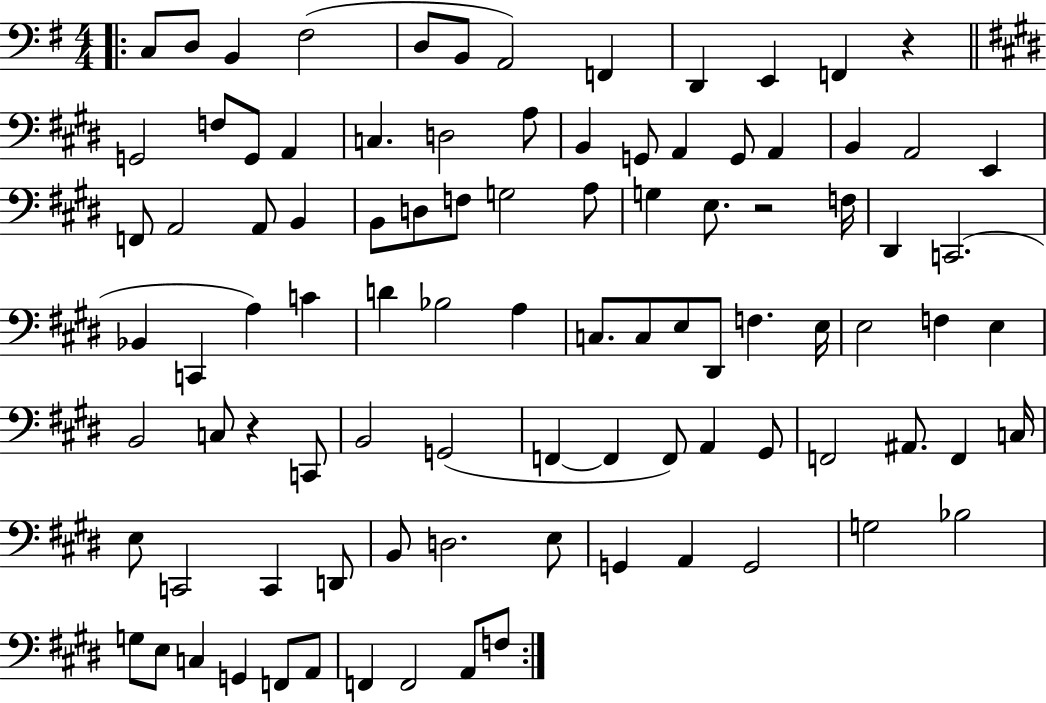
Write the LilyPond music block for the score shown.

{
  \clef bass
  \numericTimeSignature
  \time 4/4
  \key g \major
  \repeat volta 2 { \bar ".|:" c8 d8 b,4 fis2( | d8 b,8 a,2) f,4 | d,4 e,4 f,4 r4 | \bar "||" \break \key e \major g,2 f8 g,8 a,4 | c4. d2 a8 | b,4 g,8 a,4 g,8 a,4 | b,4 a,2 e,4 | \break f,8 a,2 a,8 b,4 | b,8 d8 f8 g2 a8 | g4 e8. r2 f16 | dis,4 c,2.( | \break bes,4 c,4 a4) c'4 | d'4 bes2 a4 | c8. c8 e8 dis,8 f4. e16 | e2 f4 e4 | \break b,2 c8 r4 c,8 | b,2 g,2( | f,4~ f,4 f,8) a,4 gis,8 | f,2 ais,8. f,4 c16 | \break e8 c,2 c,4 d,8 | b,8 d2. e8 | g,4 a,4 g,2 | g2 bes2 | \break g8 e8 c4 g,4 f,8 a,8 | f,4 f,2 a,8 f8 | }
}